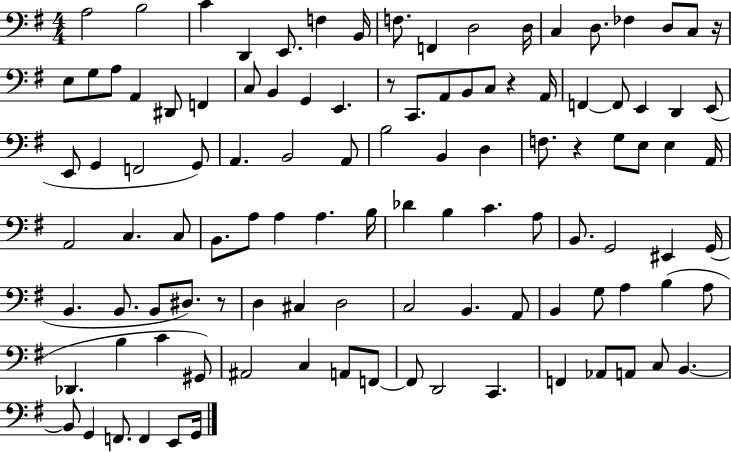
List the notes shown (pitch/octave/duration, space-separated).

A3/h B3/h C4/q D2/q E2/e. F3/q B2/s F3/e. F2/q D3/h D3/s C3/q D3/e. Fb3/q D3/e C3/e R/s E3/e G3/e A3/e A2/q D#2/e F2/q C3/e B2/q G2/q E2/q. R/e C2/e. A2/e B2/e C3/e R/q A2/s F2/q F2/e E2/q D2/q E2/e E2/e G2/q F2/h G2/e A2/q. B2/h A2/e B3/h B2/q D3/q F3/e. R/q G3/e E3/e E3/q A2/s A2/h C3/q. C3/e B2/e. A3/e A3/q A3/q. B3/s Db4/q B3/q C4/q. A3/e B2/e. G2/h E#2/q G2/s B2/q. B2/e. B2/e D#3/e. R/e D3/q C#3/q D3/h C3/h B2/q. A2/e B2/q G3/e A3/q B3/q A3/e Db2/q. B3/q C4/q G#2/e A#2/h C3/q A2/e F2/e F2/e D2/h C2/q. F2/q Ab2/e A2/e C3/e B2/q. B2/e G2/q F2/e. F2/q E2/e G2/s